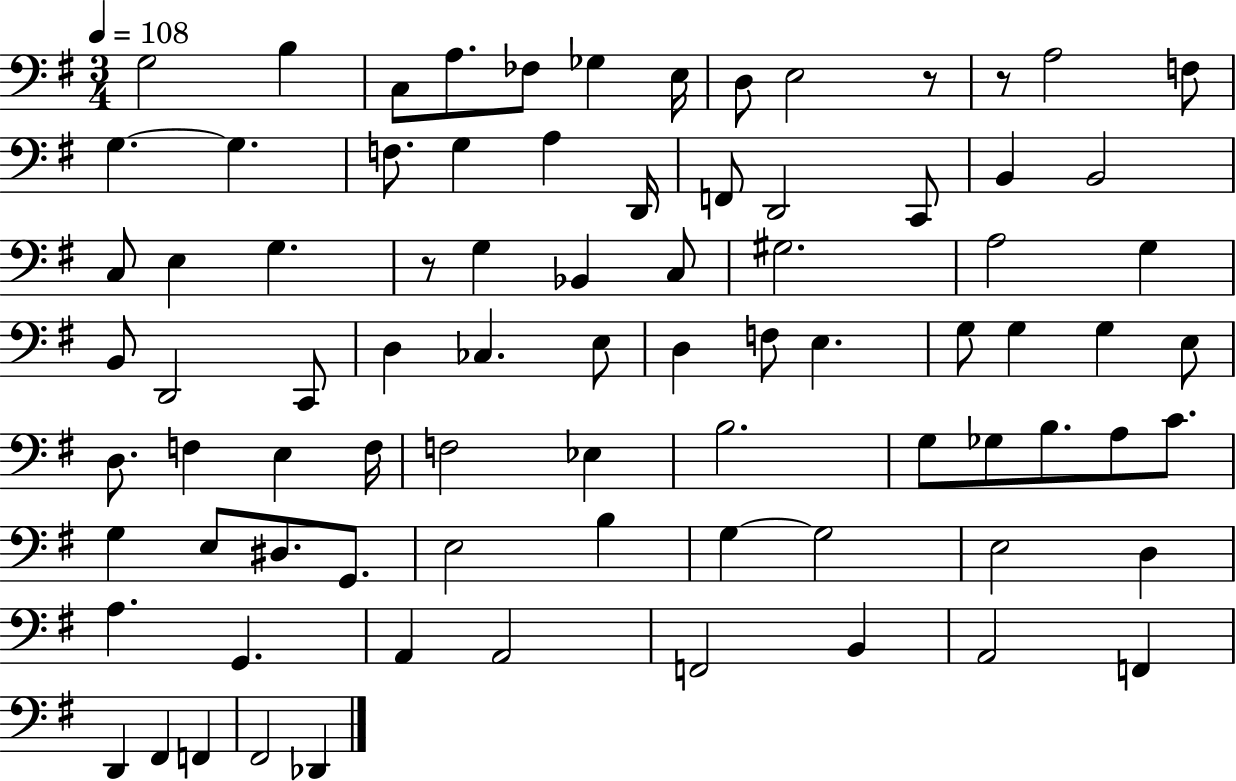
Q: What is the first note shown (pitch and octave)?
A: G3